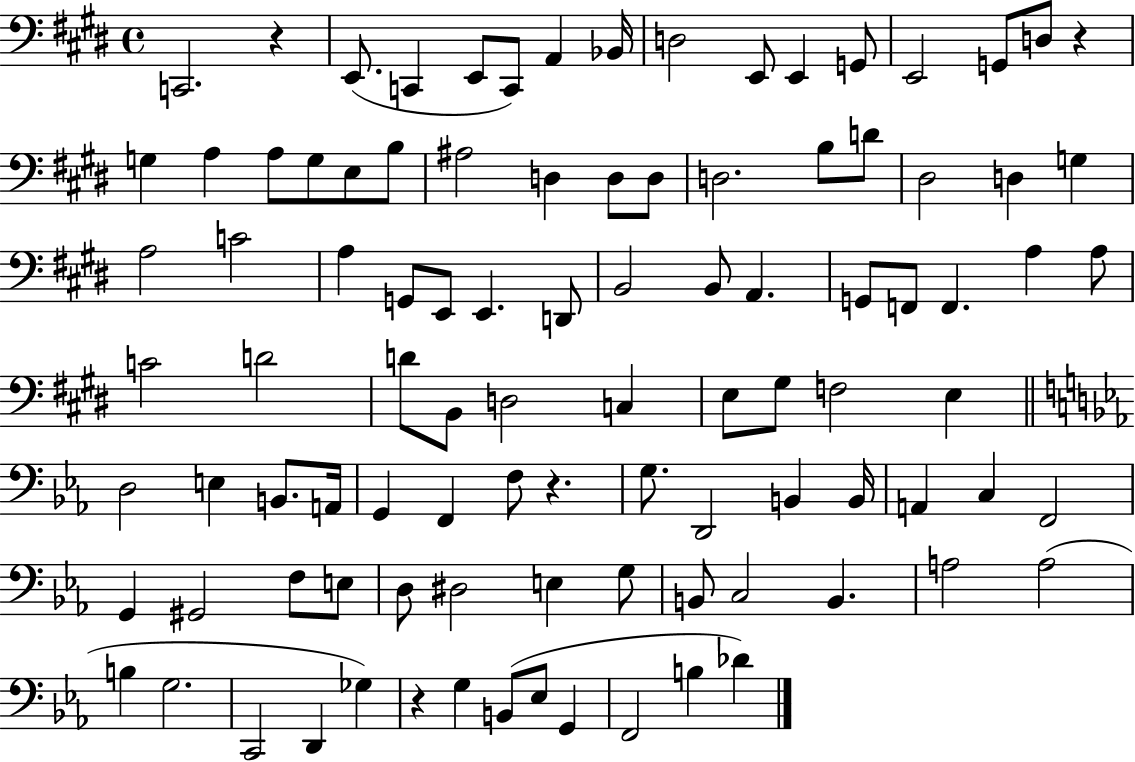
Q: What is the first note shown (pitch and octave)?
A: C2